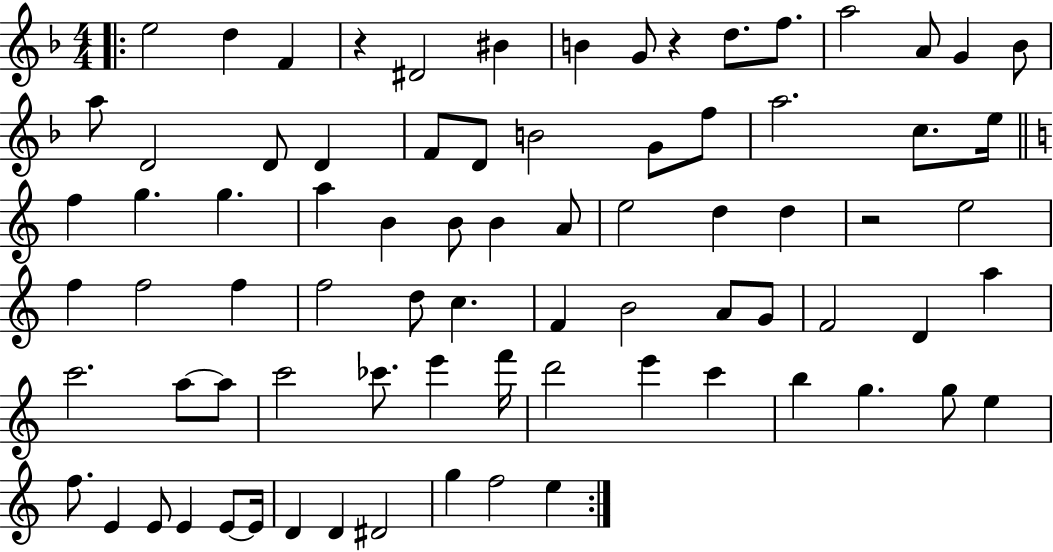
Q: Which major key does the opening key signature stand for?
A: F major